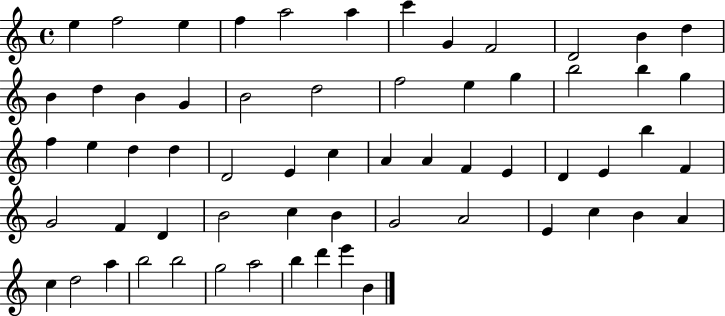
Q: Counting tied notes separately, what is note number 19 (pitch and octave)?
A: F5